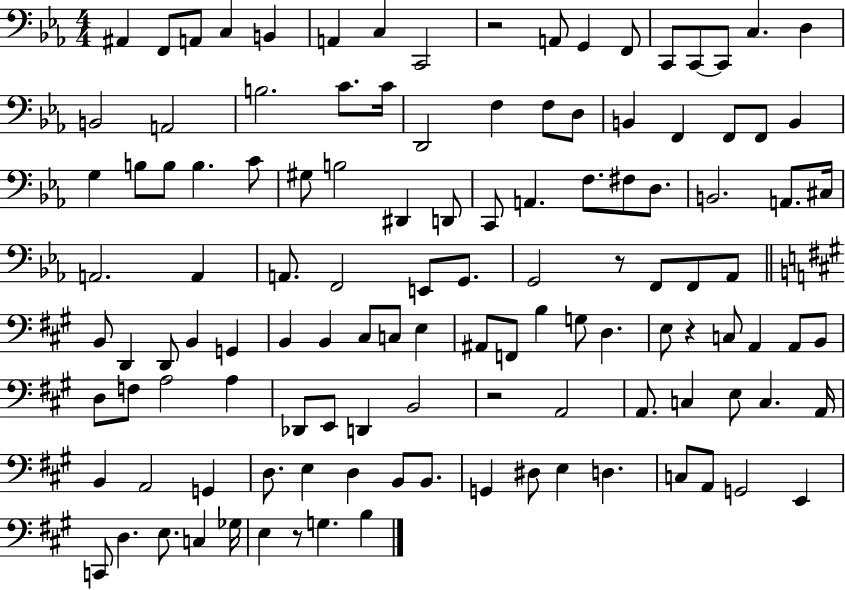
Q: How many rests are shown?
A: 5